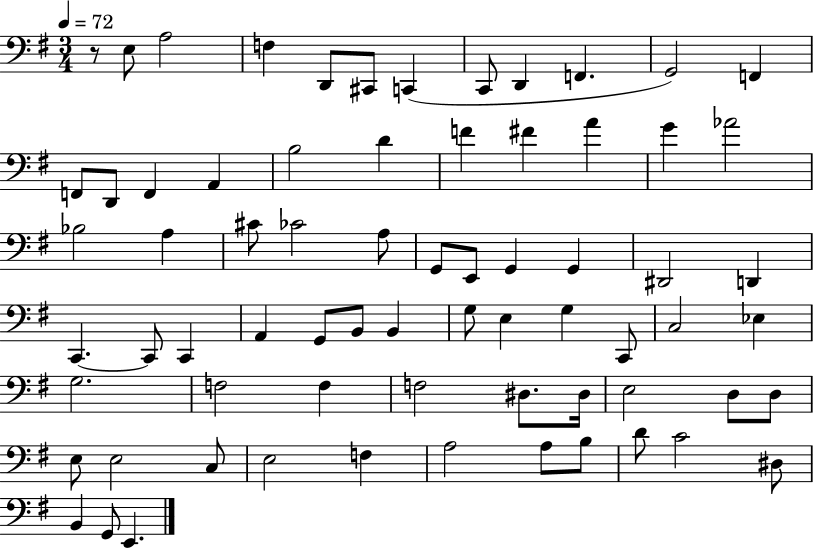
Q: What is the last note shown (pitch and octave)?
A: E2